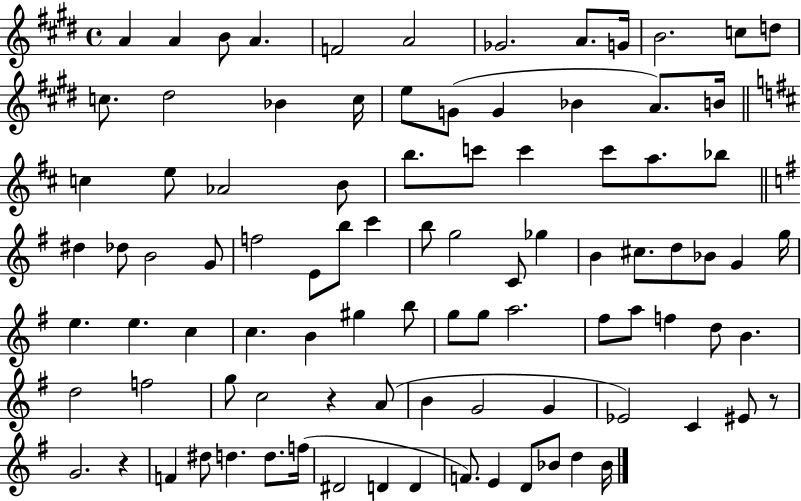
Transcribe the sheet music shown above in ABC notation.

X:1
T:
M:C
L:1/8
K:E
A2 A2 B A3 | =F4 A4 | _G6 A3/2 =G/2 | B6 =c =d |
=c3/2 d4 _B2 =c/2 | e (=G =G2 _B2 A3/2) =B/2 ||
K:D
=c2 e _A4 B | b3/2 =c' =c'2 =c' a3/2 _b ||
K:G
^d2 _d B4 G | =f4 E b c'2 | b g4 C _g2 | B2 ^c3/2 d _B G2 g/2 |
e3 e3 c2 | c3 B2 ^g2 b | g g a6 | f a =f2 d B3 |
d4 =f4 | g c4 z2 (A | B2 G4 G2 | _E4) C2 ^E z |
G6 z2 | =F2 ^d =d3 =d3/2 (=f/2 | ^D4 =D2 =D2 | =F3/2) E2 D _B d2 _B/2 |]